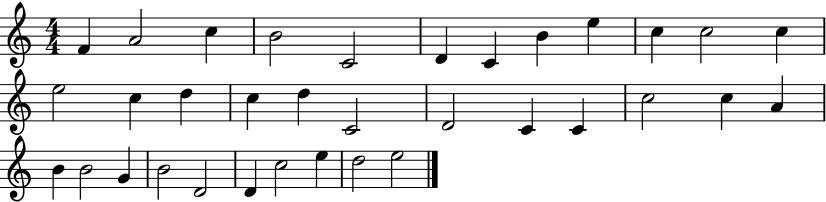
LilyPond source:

{
  \clef treble
  \numericTimeSignature
  \time 4/4
  \key c \major
  f'4 a'2 c''4 | b'2 c'2 | d'4 c'4 b'4 e''4 | c''4 c''2 c''4 | \break e''2 c''4 d''4 | c''4 d''4 c'2 | d'2 c'4 c'4 | c''2 c''4 a'4 | \break b'4 b'2 g'4 | b'2 d'2 | d'4 c''2 e''4 | d''2 e''2 | \break \bar "|."
}